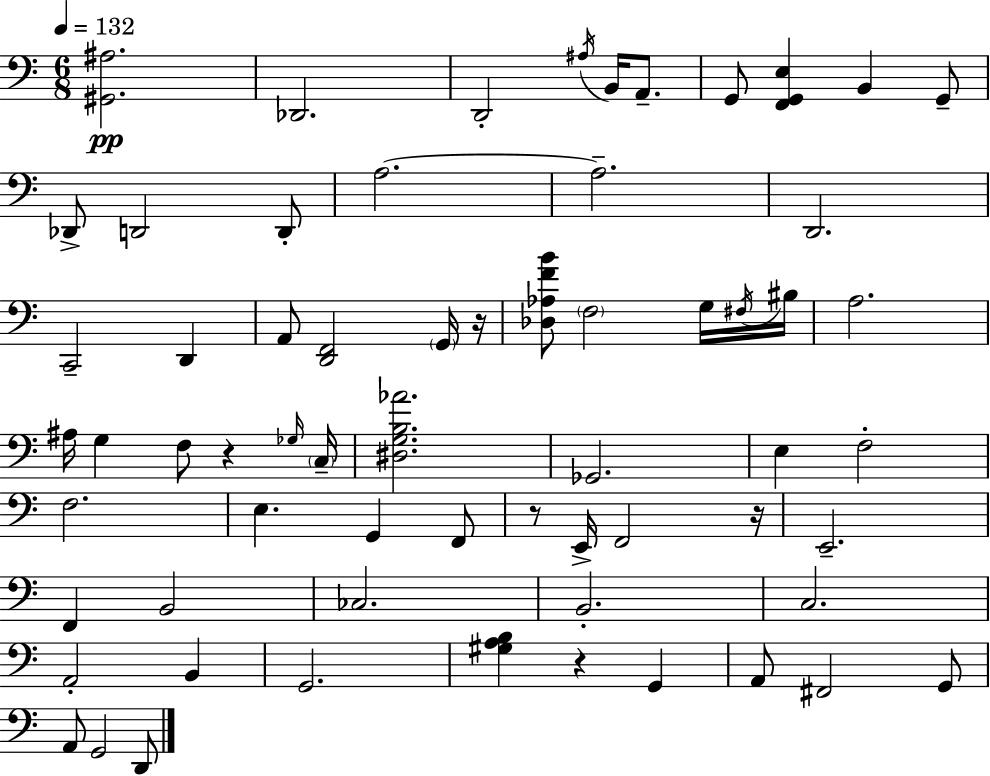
[G#2,A#3]/h. Db2/h. D2/h {A#3/s} B2/s A2/e. G2/e [F2,G2,E3]/q B2/q G2/e Db2/e D2/h D2/e A3/h. A3/h. D2/h. C2/h D2/q A2/e [D2,F2]/h G2/s R/s [Db3,Ab3,F4,B4]/e F3/h G3/s {F#3/s} B#3/s A3/h. A#3/s G3/q F3/e R/q {Gb3/s} C3/s [D#3,G3,B3,Ab4]/h. Gb2/h. E3/q F3/h F3/h. E3/q. G2/q F2/e R/e E2/s F2/h R/s E2/h. F2/q B2/h Cb3/h. B2/h. C3/h. A2/h B2/q G2/h. [G#3,A3,B3]/q R/q G2/q A2/e F#2/h G2/e A2/e G2/h D2/e